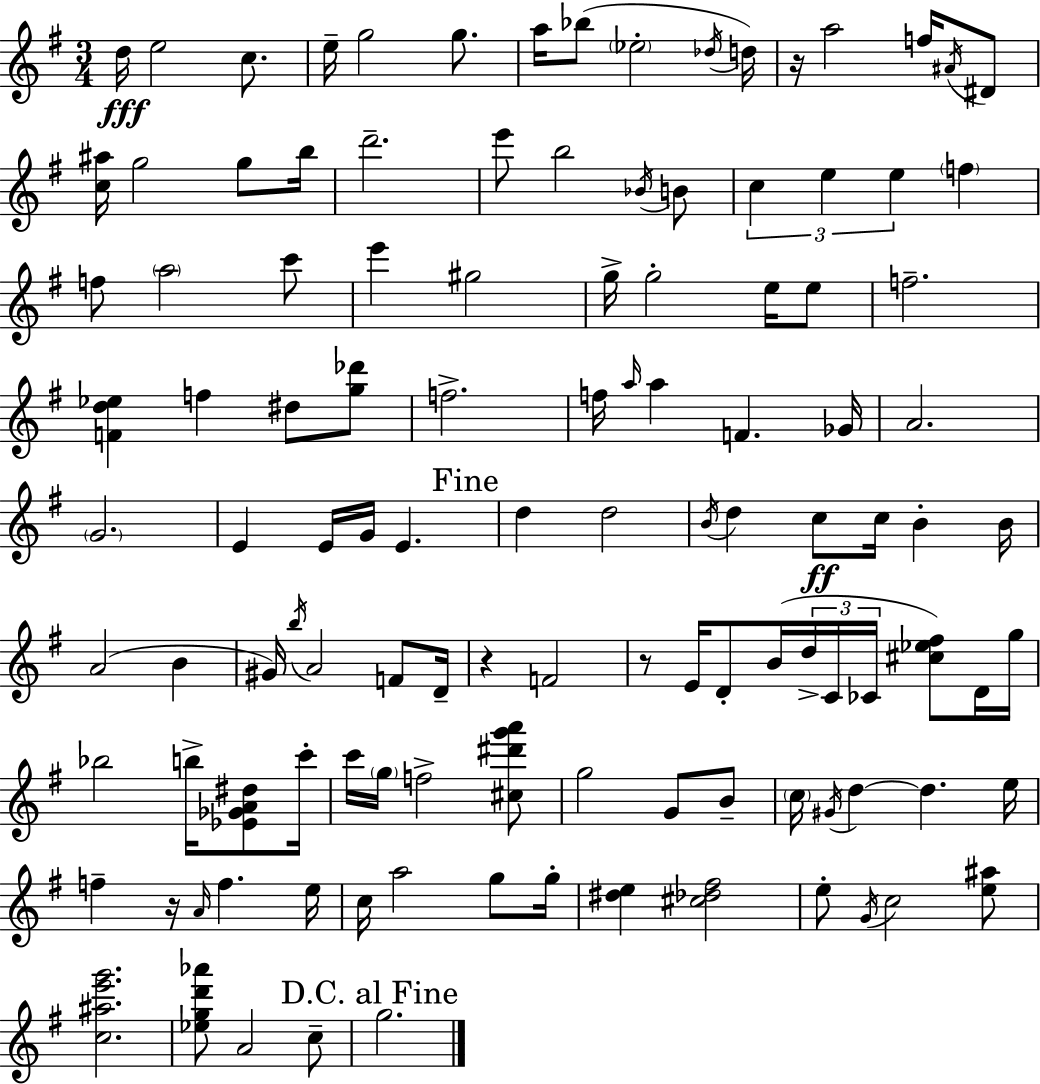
{
  \clef treble
  \numericTimeSignature
  \time 3/4
  \key e \minor
  d''16\fff e''2 c''8. | e''16-- g''2 g''8. | a''16 bes''8( \parenthesize ees''2-. \acciaccatura { des''16 } d''16) | r16 a''2 f''16 \acciaccatura { ais'16 } dis'8 | \break <c'' ais''>16 g''2 g''8 b''16 | d'''2.-- | e'''8 b''2 \acciaccatura { bes'16 } b'8 | \tuplet 3/2 { c''4 e''4 e''4 } \parenthesize f''4 | \break f''8 \parenthesize a''2 c'''8 | e'''4 gis''2 | g''16-> g''2-. e''16 e''8 | f''2.-- | \break <f' d'' ees''>4 f''4 dis''8 <g'' des'''>8 | f''2.-> | f''16 \grace { a''16 } a''4 f'4. ges'16 | a'2. | \break \parenthesize g'2. | e'4 e'16 g'16 e'4. | \once \override Score.RehearsalMark.break-visibility = #begin-of-line-invisible \once \override Score.RehearsalMark.self-alignment-X = #RIGHT \mark "Fine" d''4 d''2 | \acciaccatura { b'16 } d''4 c''8\ff c''16 b'4-. b'16 | \break a'2( b'4 | gis'16) \acciaccatura { b''16 } a'2 f'8 d'16-- | r4 f'2 | r8 e'16 d'8-. b'16( \tuplet 3/2 { d''16-> c'16 ces'16 } <cis'' ees'' fis''>8) d'16 g''16 | \break bes''2 b''16-> <ees' ges' a' dis''>8 c'''16-. | c'''16 \parenthesize g''16 f''2-> <cis'' dis''' g''' a'''>8 | g''2 g'8 b'8-- | \parenthesize c''16 \acciaccatura { gis'16 } d''4~ d''4. e''16 | \break f''4-- r16 \grace { a'16 } f''4. e''16 | c''16 a''2 g''8 g''16-. | <dis'' e''>4 <cis'' des'' fis''>2 | e''8-. \acciaccatura { g'16 } c''2 <e'' ais''>8 | \break <c'' ais'' e''' g'''>2. | <ees'' g'' d''' aes'''>8 a'2 c''8-- | g''2. | \once \override Score.RehearsalMark.break-visibility = #begin-of-line-invisible \once \override Score.RehearsalMark.self-alignment-X = #RIGHT \mark "D.C. al Fine" \bar "|."
}